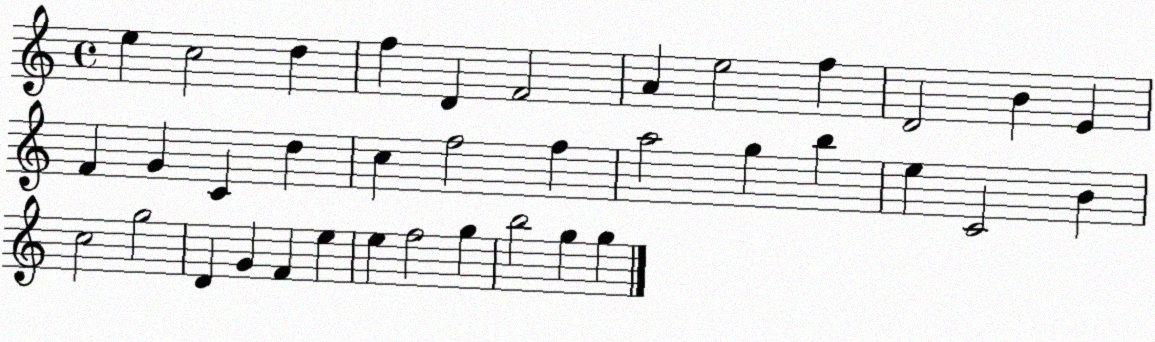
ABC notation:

X:1
T:
M:C
L:1/8
K:C
e2 c4 d2 | f2 D2 F4 | A2 e4 f2 | D4 B2 E2 |
F2 G2 C2 d2 | c2 f4 f2 | a4 g2 b2 | e2 C4 B2 |
c4 g4 | D2 G2 F2 e2 | e2 f4 g2 | b4 g2 g2 |]